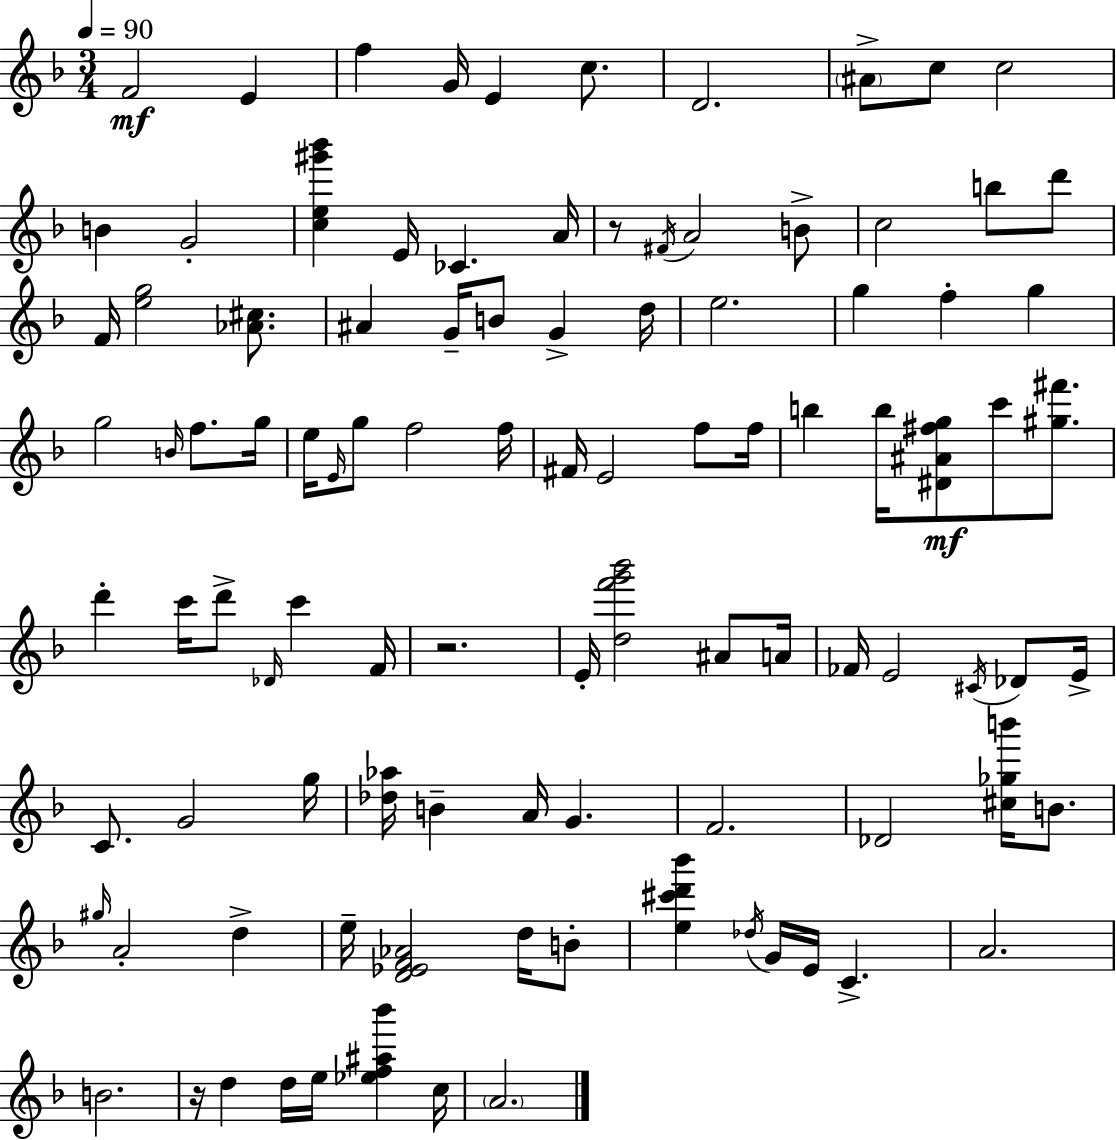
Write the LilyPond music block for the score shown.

{
  \clef treble
  \numericTimeSignature
  \time 3/4
  \key f \major
  \tempo 4 = 90
  f'2\mf e'4 | f''4 g'16 e'4 c''8. | d'2. | \parenthesize ais'8-> c''8 c''2 | \break b'4 g'2-. | <c'' e'' gis''' bes'''>4 e'16 ces'4. a'16 | r8 \acciaccatura { fis'16 } a'2 b'8-> | c''2 b''8 d'''8 | \break f'16 <e'' g''>2 <aes' cis''>8. | ais'4 g'16-- b'8 g'4-> d''16 | e''2. | g''4 f''4-. g''4 | \break g''2 \grace { b'16 } f''8. g''16 | e''16 \grace { e'16 } g''8 f''2 f''16 | fis'16 e'2 f''8 f''16 | b''4 b''16 <dis' ais' fis'' g''>8\mf c'''8 <gis'' fis'''>8. | \break d'''4-. c'''16 d'''8-> \grace { des'16 } c'''4 f'16 | r2. | e'16-. <d'' f''' g''' bes'''>2 ais'8 a'16 | fes'16 e'2 \acciaccatura { cis'16 } des'8 e'16-> | \break c'8. g'2 g''16 | <des'' aes''>16 b'4-- a'16 g'4. | f'2. | des'2 <cis'' ges'' b'''>16 b'8. | \break \grace { gis''16 } a'2-. d''4-> | e''16-- <d' ees' f' aes'>2 d''16 b'8-. | <e'' cis''' d''' bes'''>4 \acciaccatura { des''16 } g'16 e'16 c'4.-> | a'2. | \break b'2. | r16 d''4 d''16 e''16 <ees'' f'' ais'' bes'''>4 c''16 | \parenthesize a'2. | \bar "|."
}